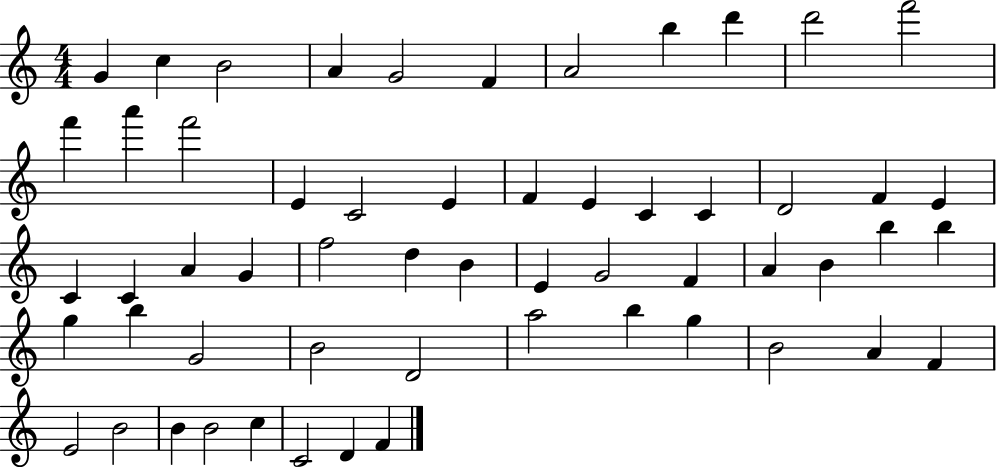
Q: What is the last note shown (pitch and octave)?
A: F4